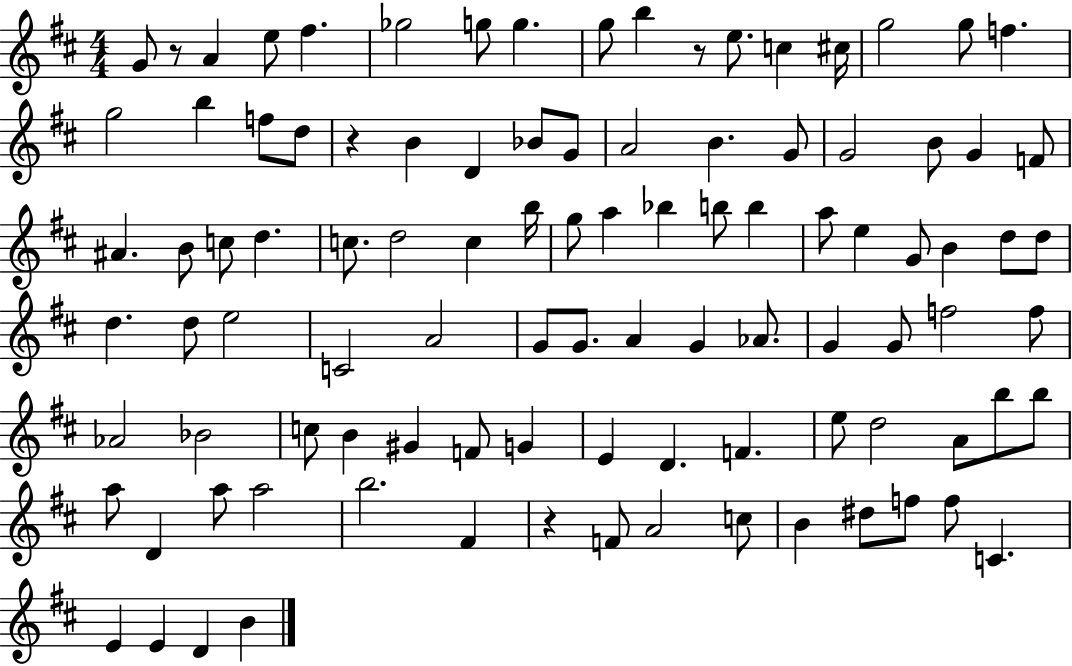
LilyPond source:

{
  \clef treble
  \numericTimeSignature
  \time 4/4
  \key d \major
  g'8 r8 a'4 e''8 fis''4. | ges''2 g''8 g''4. | g''8 b''4 r8 e''8. c''4 cis''16 | g''2 g''8 f''4. | \break g''2 b''4 f''8 d''8 | r4 b'4 d'4 bes'8 g'8 | a'2 b'4. g'8 | g'2 b'8 g'4 f'8 | \break ais'4. b'8 c''8 d''4. | c''8. d''2 c''4 b''16 | g''8 a''4 bes''4 b''8 b''4 | a''8 e''4 g'8 b'4 d''8 d''8 | \break d''4. d''8 e''2 | c'2 a'2 | g'8 g'8. a'4 g'4 aes'8. | g'4 g'8 f''2 f''8 | \break aes'2 bes'2 | c''8 b'4 gis'4 f'8 g'4 | e'4 d'4. f'4. | e''8 d''2 a'8 b''8 b''8 | \break a''8 d'4 a''8 a''2 | b''2. fis'4 | r4 f'8 a'2 c''8 | b'4 dis''8 f''8 f''8 c'4. | \break e'4 e'4 d'4 b'4 | \bar "|."
}